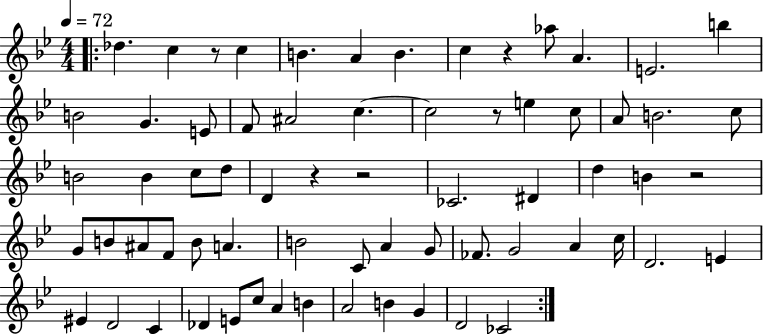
{
  \clef treble
  \numericTimeSignature
  \time 4/4
  \key bes \major
  \tempo 4 = 72
  \repeat volta 2 { \bar ".|:" des''4. c''4 r8 c''4 | b'4. a'4 b'4. | c''4 r4 aes''8 a'4. | e'2. b''4 | \break b'2 g'4. e'8 | f'8 ais'2 c''4.~ | c''2 r8 e''4 c''8 | a'8 b'2. c''8 | \break b'2 b'4 c''8 d''8 | d'4 r4 r2 | ces'2. dis'4 | d''4 b'4 r2 | \break g'8 b'8 ais'8 f'8 b'8 a'4. | b'2 c'8 a'4 g'8 | fes'8. g'2 a'4 c''16 | d'2. e'4 | \break eis'4 d'2 c'4 | des'4 e'8 c''8 a'4 b'4 | a'2 b'4 g'4 | d'2 ces'2 | \break }
}